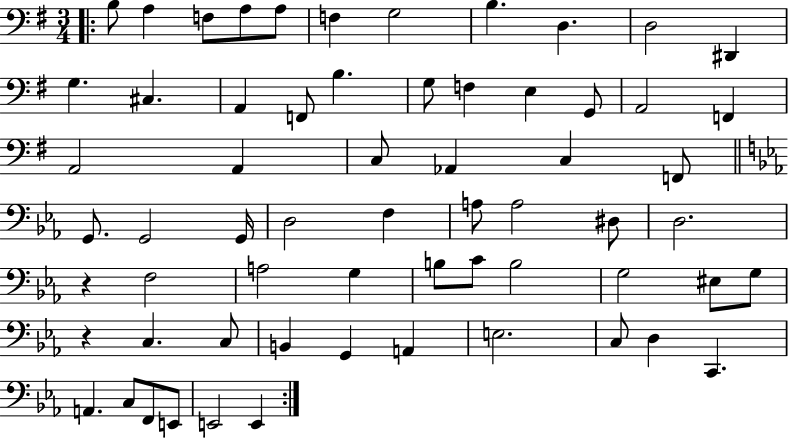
{
  \clef bass
  \numericTimeSignature
  \time 3/4
  \key g \major
  \repeat volta 2 { \bar ".|:" b8 a4 f8 a8 a8 | f4 g2 | b4. d4. | d2 dis,4 | \break g4. cis4. | a,4 f,8 b4. | g8 f4 e4 g,8 | a,2 f,4 | \break a,2 a,4 | c8 aes,4 c4 f,8 | \bar "||" \break \key c \minor g,8. g,2 g,16 | d2 f4 | a8 a2 dis8 | d2. | \break r4 f2 | a2 g4 | b8 c'8 b2 | g2 eis8 g8 | \break r4 c4. c8 | b,4 g,4 a,4 | e2. | c8 d4 c,4. | \break a,4. c8 f,8 e,8 | e,2 e,4 | }
}